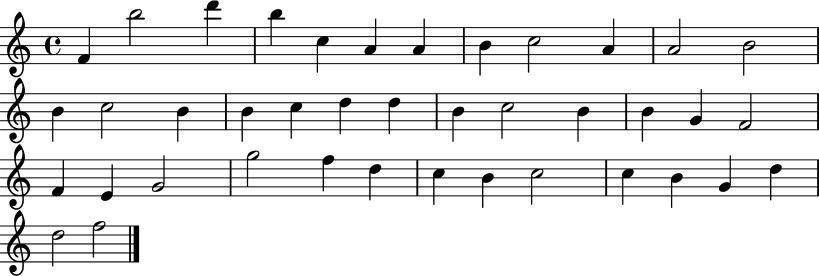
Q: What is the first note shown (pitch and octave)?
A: F4